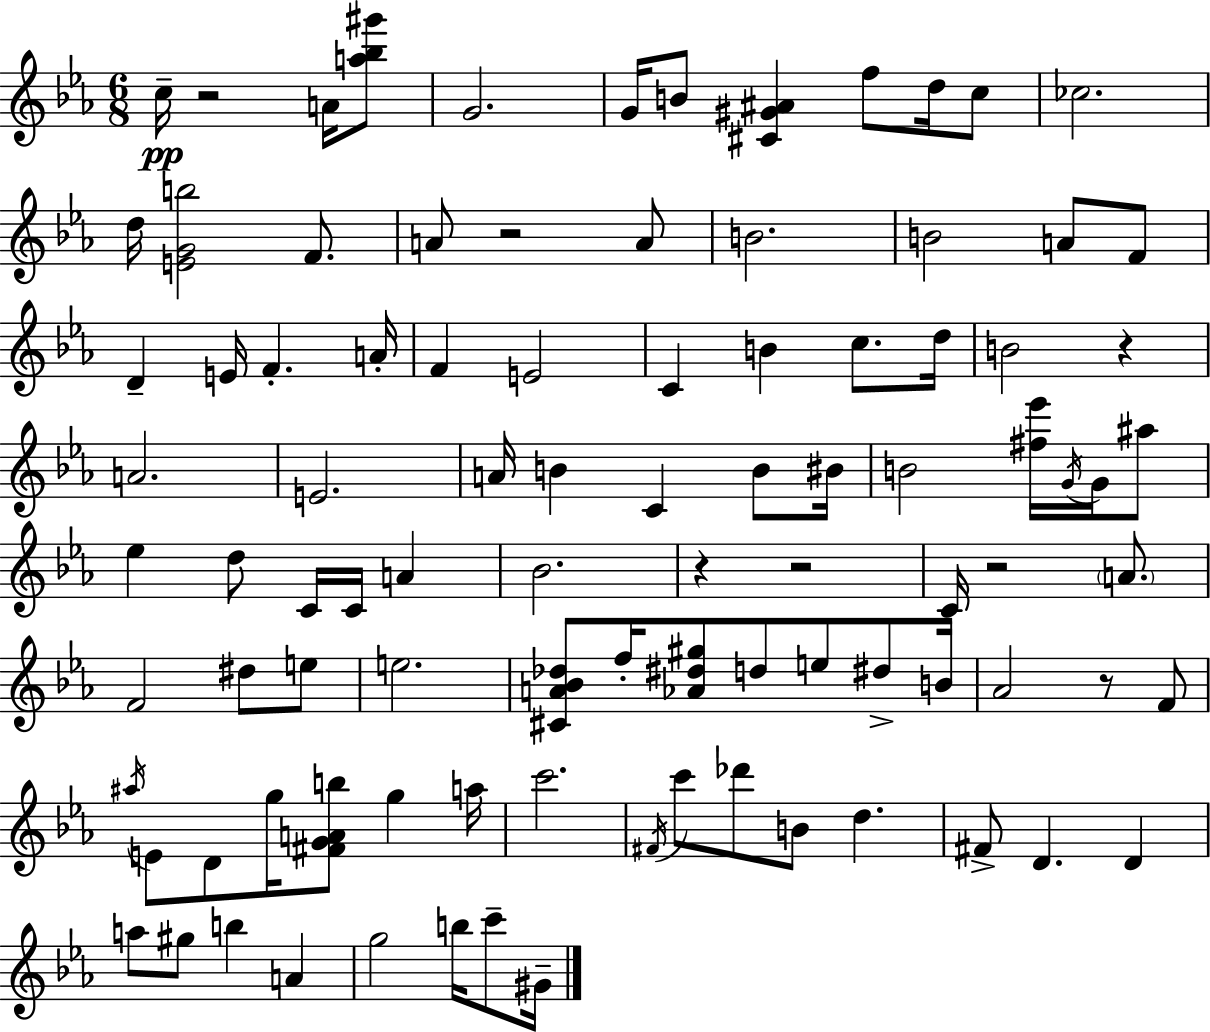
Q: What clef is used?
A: treble